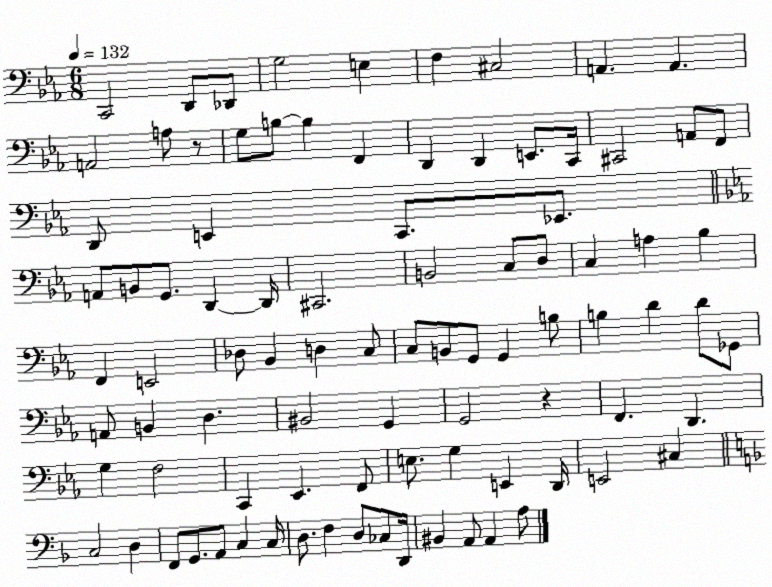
X:1
T:
M:6/8
L:1/8
Q:1/4=132
K:Eb clef=bass
C,,4 D,, _D,, | G,4 =E,2 | F,2 ^C,4 | =A,,3 =A,,3 |
=A,,4 =A, z | G, =B,- =B,2 F,,2 | D,,2 D,,2 =E,,3/2 C,,/2 | ^C,,4 =A,, F,, |
D,, =E,,2 C,,3/2 _E,,3/2 ||
K:Eb clef=bass
=A,, =B,, G,,3/2 D,,2- D,,/2 | ^C,,6 | =B,,4 C, D, | C,2 =A,2 B,2 |
F,,2 =E,,4 | _D, B,,2 =D,2 C, | C, =B,, G,, G,,2 =B, | =B,2 D2 D _G,, |
=A,, =B,,2 D,3 | ^B,,4 G,,2 | G,,4 z2 | F,,3 D,,3 |
G,2 F,4 | C,,2 E,,3 F,, | =E,3/2 G,2 =E,,2 D,,/2 | =E,,4 ^C,2 ||
K:F clef=bass
C,4 D,2 | F,, G,,3/2 A,, C,2 C,/2 | D,3/2 F,2 D, _C, D,,/2 | ^B,,2 A,, A,,2 A, |]